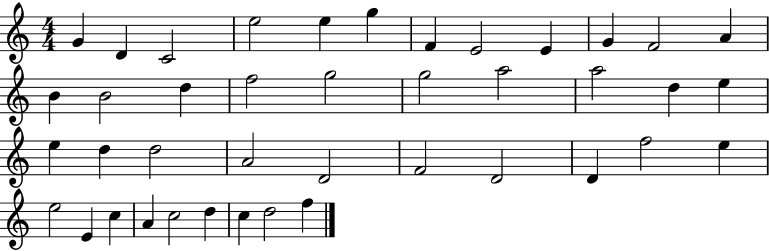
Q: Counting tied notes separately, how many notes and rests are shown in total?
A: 41